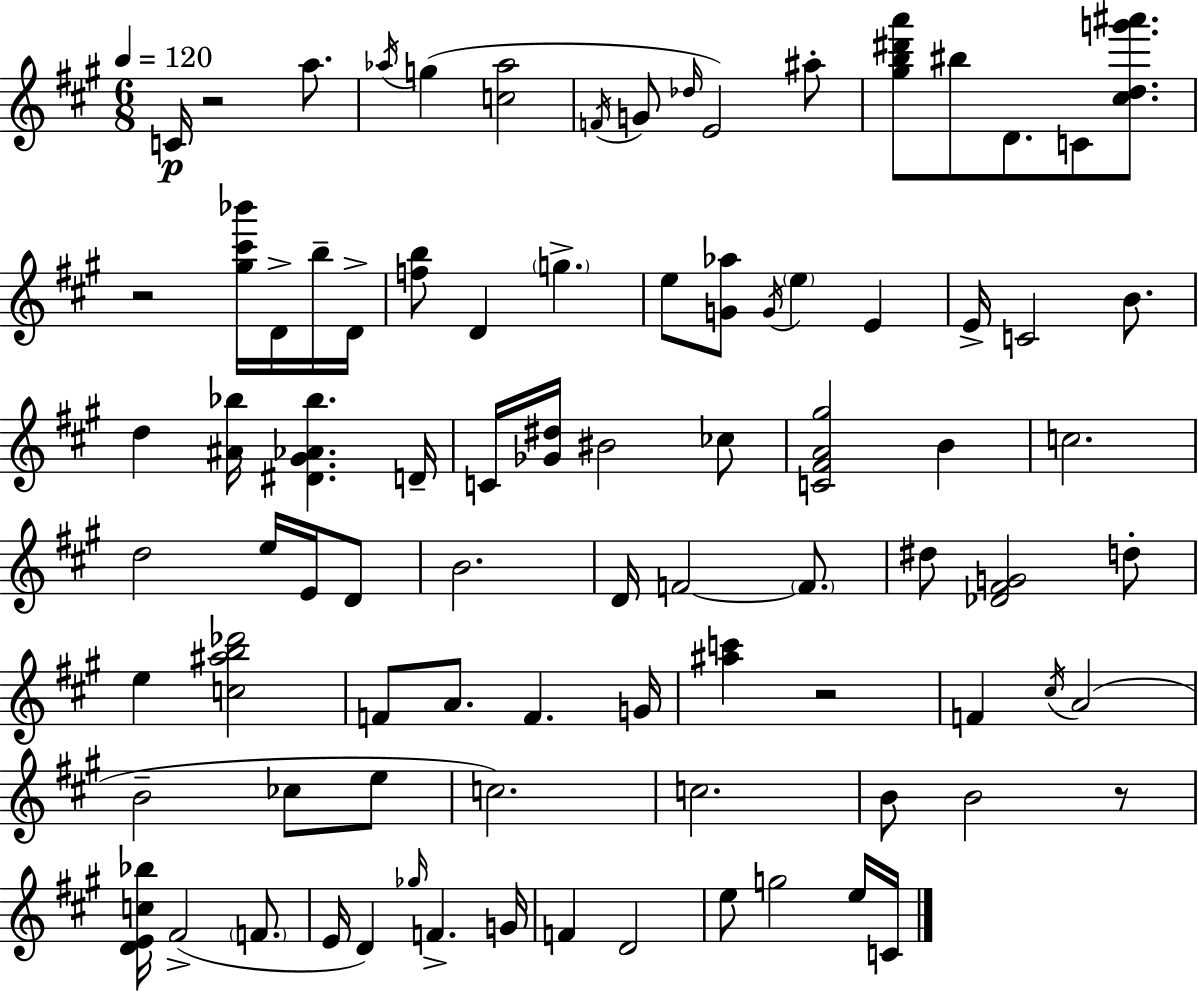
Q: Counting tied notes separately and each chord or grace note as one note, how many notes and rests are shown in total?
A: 87